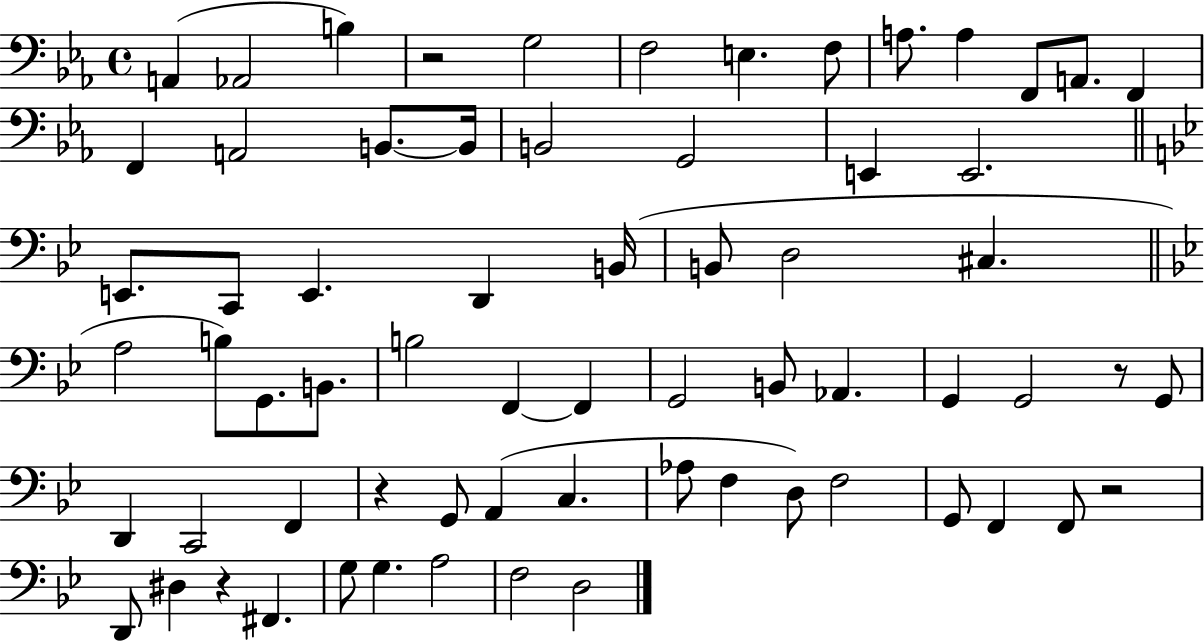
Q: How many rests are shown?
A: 5